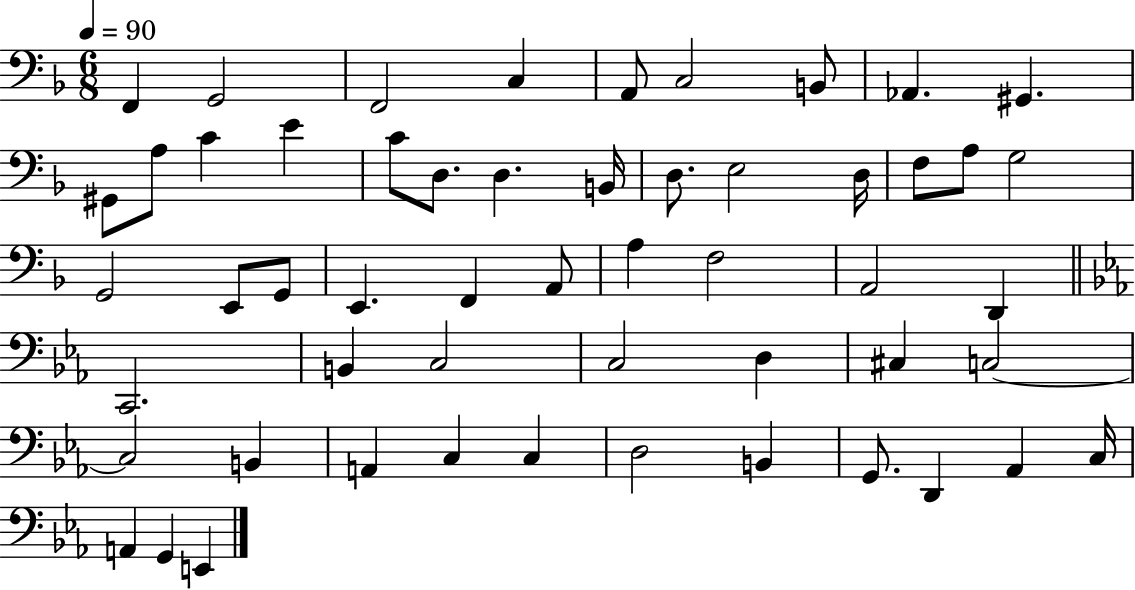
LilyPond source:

{
  \clef bass
  \numericTimeSignature
  \time 6/8
  \key f \major
  \tempo 4 = 90
  f,4 g,2 | f,2 c4 | a,8 c2 b,8 | aes,4. gis,4. | \break gis,8 a8 c'4 e'4 | c'8 d8. d4. b,16 | d8. e2 d16 | f8 a8 g2 | \break g,2 e,8 g,8 | e,4. f,4 a,8 | a4 f2 | a,2 d,4 | \break \bar "||" \break \key ees \major c,2. | b,4 c2 | c2 d4 | cis4 c2~ | \break c2 b,4 | a,4 c4 c4 | d2 b,4 | g,8. d,4 aes,4 c16 | \break a,4 g,4 e,4 | \bar "|."
}